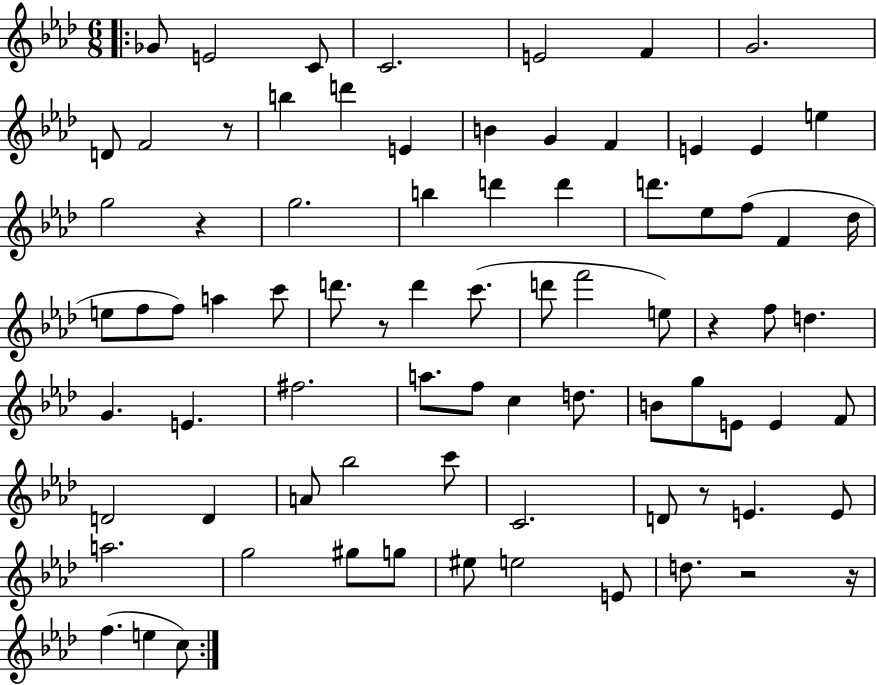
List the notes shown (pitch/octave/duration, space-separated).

Gb4/e E4/h C4/e C4/h. E4/h F4/q G4/h. D4/e F4/h R/e B5/q D6/q E4/q B4/q G4/q F4/q E4/q E4/q E5/q G5/h R/q G5/h. B5/q D6/q D6/q D6/e. Eb5/e F5/e F4/q Db5/s E5/e F5/e F5/e A5/q C6/e D6/e. R/e D6/q C6/e. D6/e F6/h E5/e R/q F5/e D5/q. G4/q. E4/q. F#5/h. A5/e. F5/e C5/q D5/e. B4/e G5/e E4/e E4/q F4/e D4/h D4/q A4/e Bb5/h C6/e C4/h. D4/e R/e E4/q. E4/e A5/h. G5/h G#5/e G5/e E#5/e E5/h E4/e D5/e. R/h R/s F5/q. E5/q C5/e